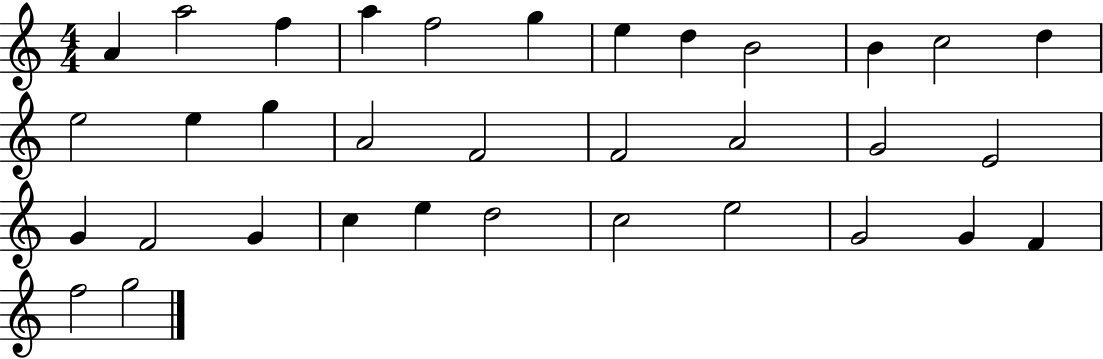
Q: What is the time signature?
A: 4/4